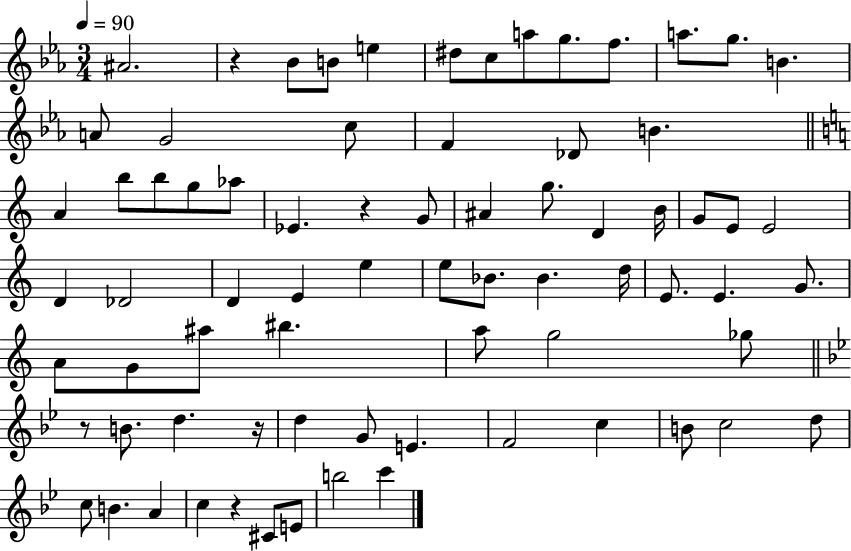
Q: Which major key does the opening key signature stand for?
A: Eb major